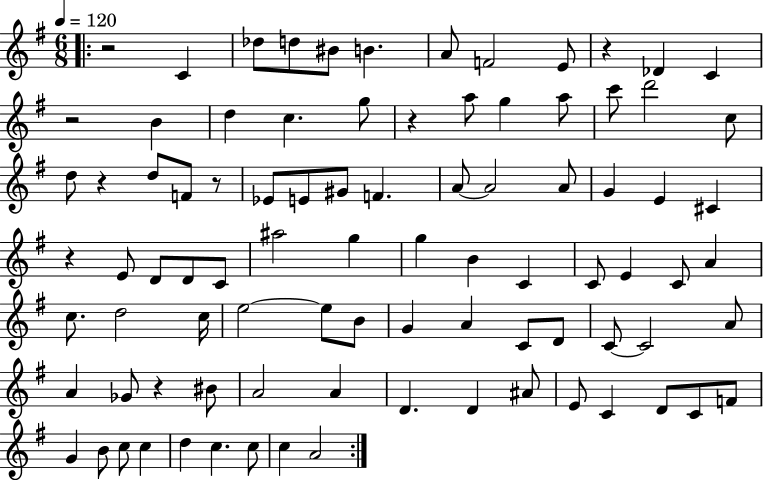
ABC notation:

X:1
T:
M:6/8
L:1/8
Q:1/4=120
K:G
|: z4 C2 | _d =d ^B =B3 | A =F4 E | z2 _D2 C2 |
z4 B2 | d2 c3 g | z2 a g2 a | c' d'4 c |
d z2 d =F z | _E =E ^G =F3 | A- A4 A | G2 E2 ^C2 |
z2 E D D C | ^a4 g2 | g2 B2 C2 | C E2 C A2 |
c3/2 d4 c/2 | e4- e B | G2 A2 C D | C- C4 A |
A2 _G z2 ^B | A4 A2 | D3 D2 ^A | E C2 D C =F |
G2 B c c2 | d2 c3 c | c2 A4 :|